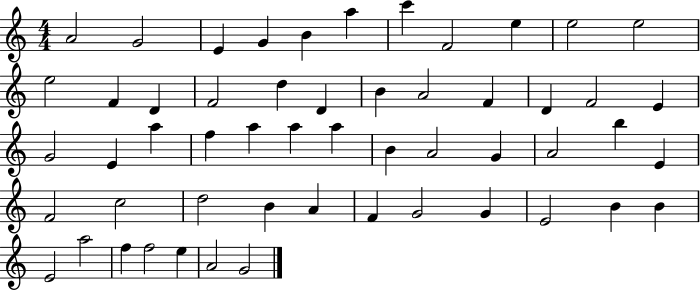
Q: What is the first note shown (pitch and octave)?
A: A4